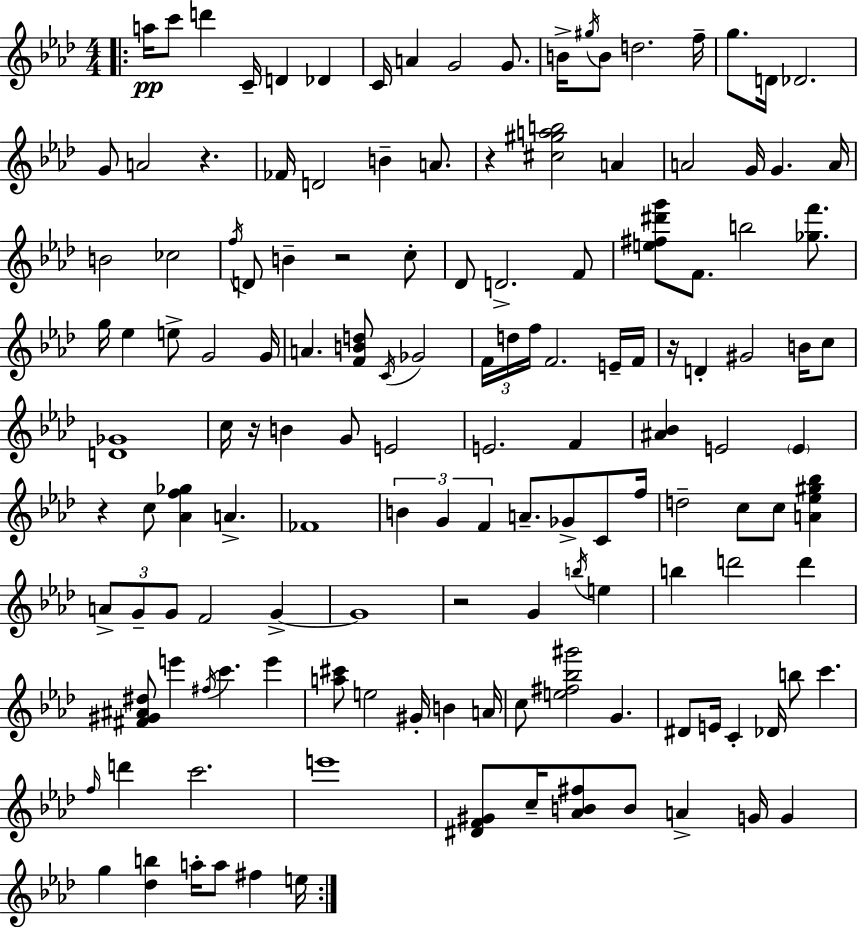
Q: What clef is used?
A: treble